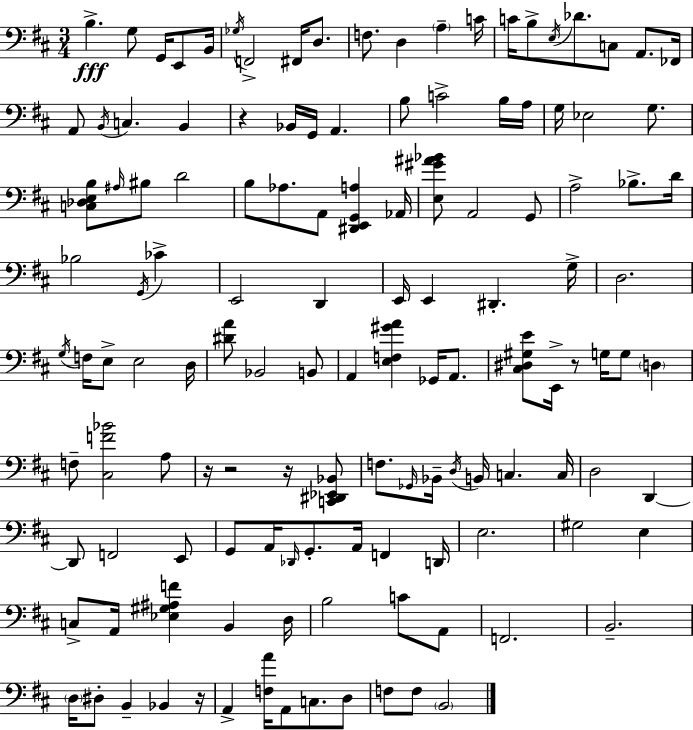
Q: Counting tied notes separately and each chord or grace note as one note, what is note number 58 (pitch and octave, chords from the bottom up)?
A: G3